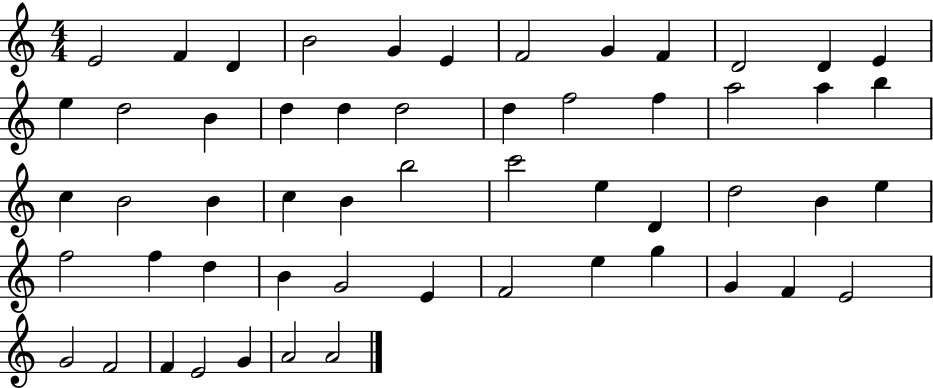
E4/h F4/q D4/q B4/h G4/q E4/q F4/h G4/q F4/q D4/h D4/q E4/q E5/q D5/h B4/q D5/q D5/q D5/h D5/q F5/h F5/q A5/h A5/q B5/q C5/q B4/h B4/q C5/q B4/q B5/h C6/h E5/q D4/q D5/h B4/q E5/q F5/h F5/q D5/q B4/q G4/h E4/q F4/h E5/q G5/q G4/q F4/q E4/h G4/h F4/h F4/q E4/h G4/q A4/h A4/h